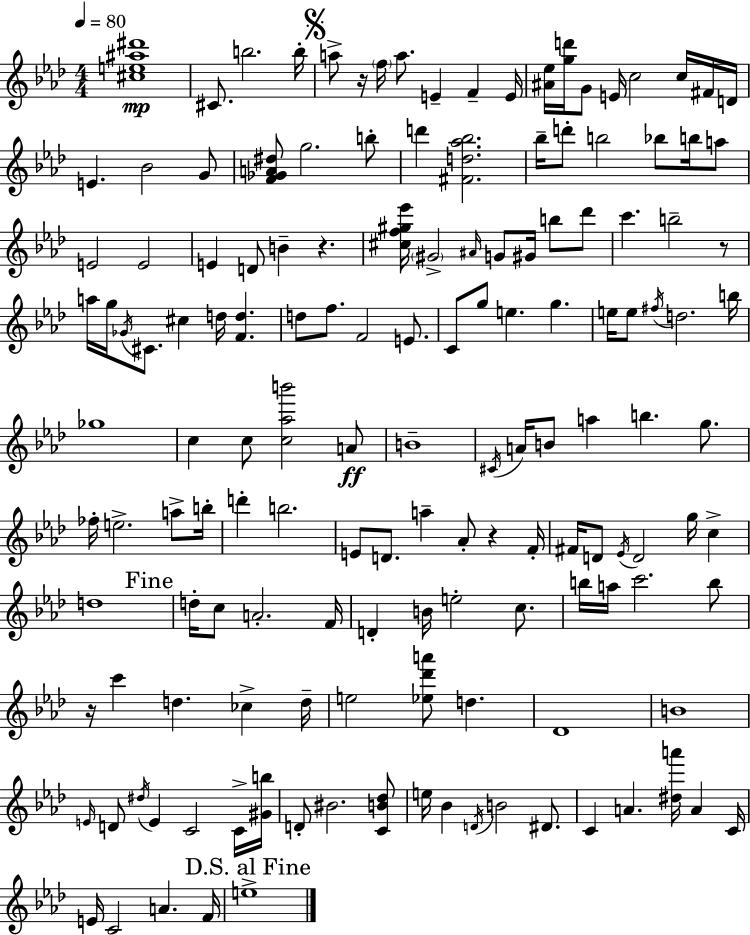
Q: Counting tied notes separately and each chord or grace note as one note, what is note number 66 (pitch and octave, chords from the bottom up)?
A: B5